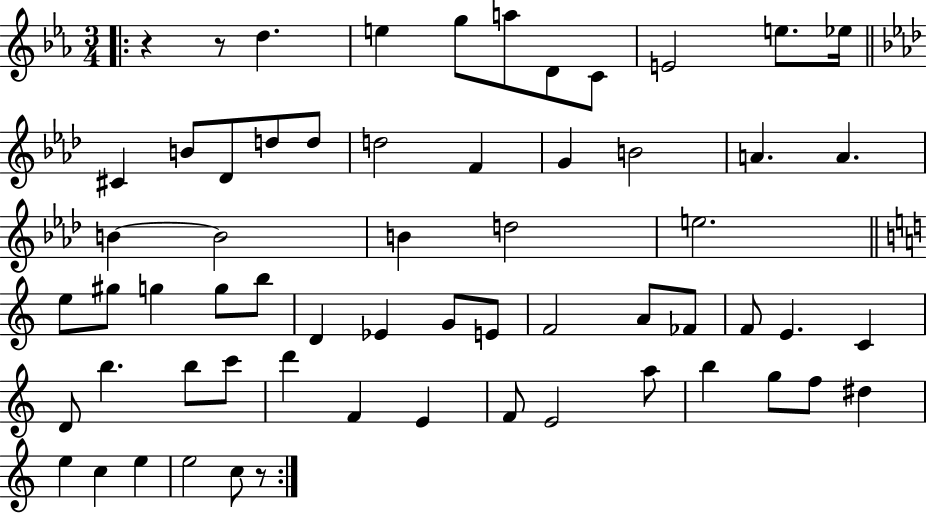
R/q R/e D5/q. E5/q G5/e A5/e D4/e C4/e E4/h E5/e. Eb5/s C#4/q B4/e Db4/e D5/e D5/e D5/h F4/q G4/q B4/h A4/q. A4/q. B4/q B4/h B4/q D5/h E5/h. E5/e G#5/e G5/q G5/e B5/e D4/q Eb4/q G4/e E4/e F4/h A4/e Fb4/e F4/e E4/q. C4/q D4/e B5/q. B5/e C6/e D6/q F4/q E4/q F4/e E4/h A5/e B5/q G5/e F5/e D#5/q E5/q C5/q E5/q E5/h C5/e R/e